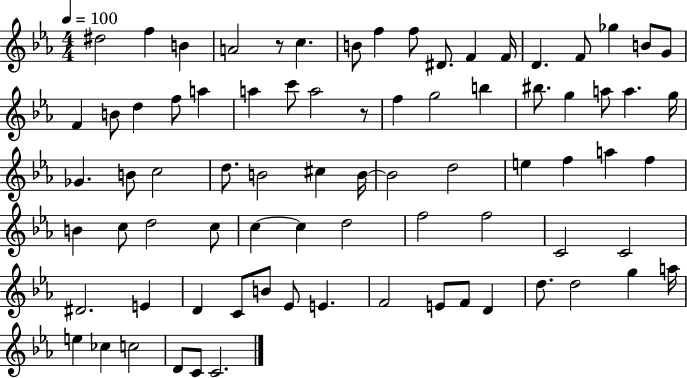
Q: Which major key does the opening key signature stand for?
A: Eb major